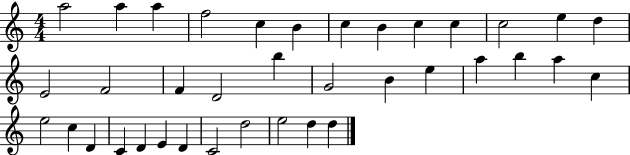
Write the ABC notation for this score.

X:1
T:
M:4/4
L:1/8
K:C
a4 a2 a2 | f4 c2 B2 | c2 B2 c2 c2 | c4 e2 d2 |
E4 F4 | F2 D4 b2 | G4 B2 e2 | a2 b2 a2 c2 |
e4 c2 D2 | C2 D2 E2 D2 | C4 d4 | e4 d2 d2 |]